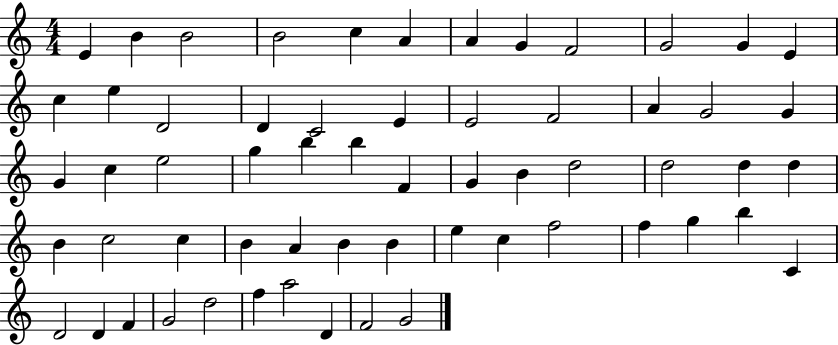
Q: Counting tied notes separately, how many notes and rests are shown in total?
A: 60